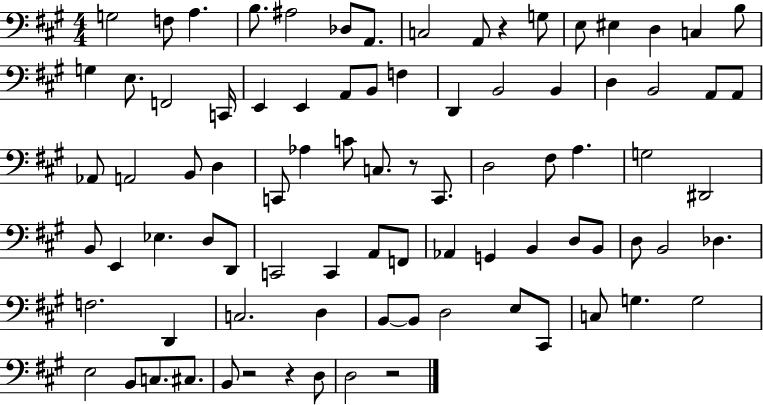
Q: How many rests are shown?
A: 5